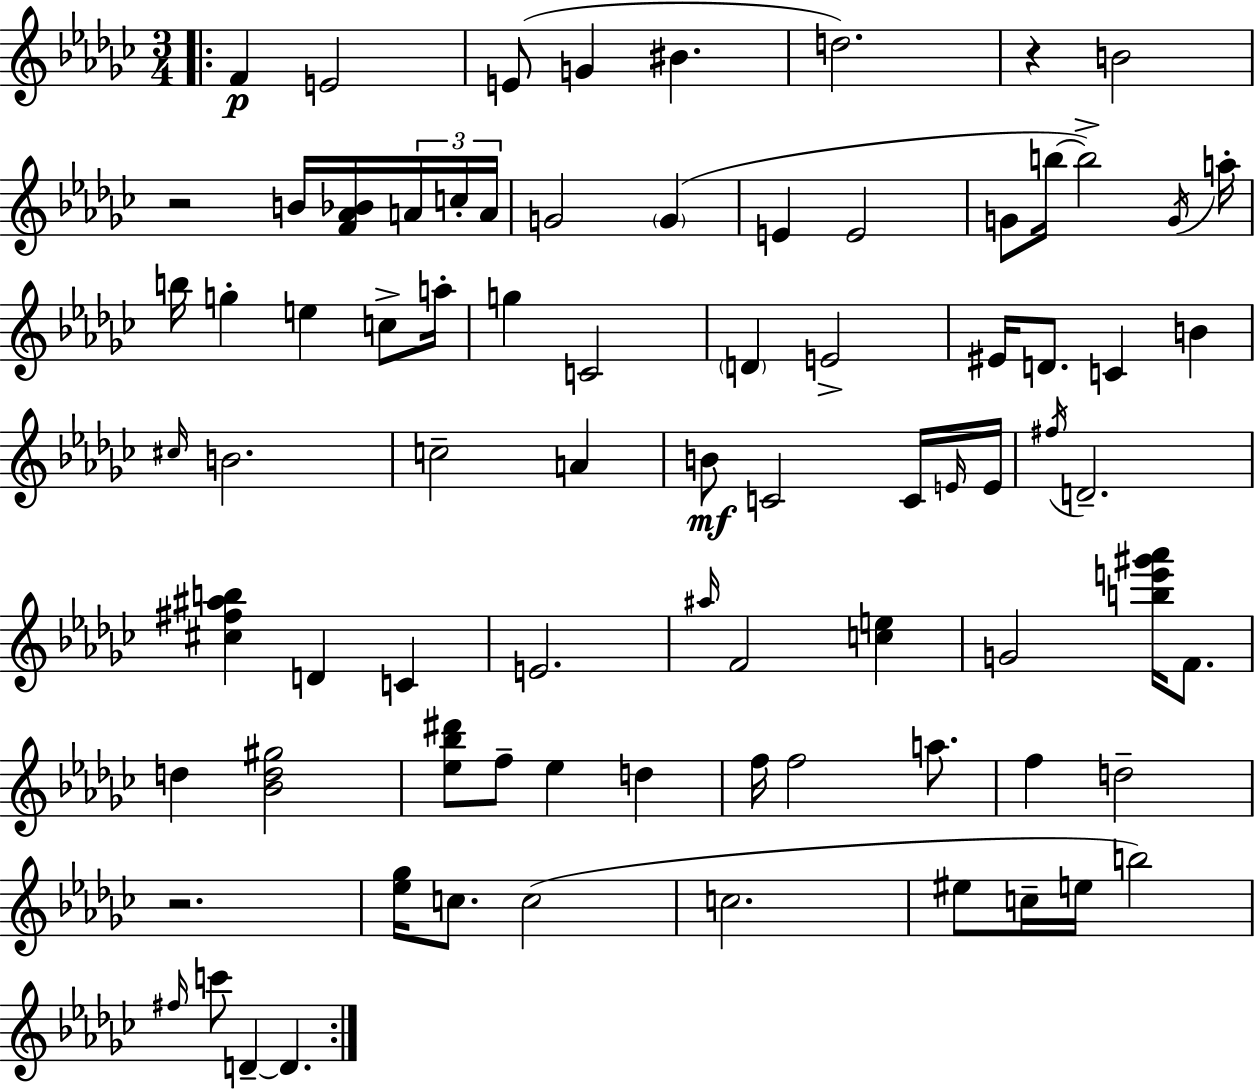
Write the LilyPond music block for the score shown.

{
  \clef treble
  \numericTimeSignature
  \time 3/4
  \key ees \minor
  \repeat volta 2 { \bar ".|:" f'4\p e'2 | e'8( g'4 bis'4. | d''2.) | r4 b'2 | \break r2 b'16 <f' aes' bes'>16 \tuplet 3/2 { a'16 c''16-. a'16 } | g'2 \parenthesize g'4( | e'4 e'2 | g'8 b''16~ b''2->) \acciaccatura { g'16 } a''16-. | \break b''16 g''4-. e''4 c''8-> a''16-. | g''4 c'2 | \parenthesize d'4 e'2-> | eis'16 d'8. c'4 b'4 | \break \grace { cis''16 } b'2. | c''2-- a'4 | b'8\mf c'2 c'16 \grace { e'16 } e'16 | \acciaccatura { fis''16 } d'2.-- | \break <cis'' fis'' ais'' b''>4 d'4 c'4 | e'2. | \grace { ais''16 } f'2 <c'' e''>4 | g'2 <b'' e''' gis''' aes'''>16 f'8. | \break d''4 <bes' d'' gis''>2 | <ees'' bes'' dis'''>8 f''8-- ees''4 d''4 | f''16 f''2 a''8. | f''4 d''2-- | \break r2. | <ees'' ges''>16 c''8. c''2( | c''2. | eis''8 c''16-- e''16 b''2) | \break \grace { fis''16 } c'''8 d'4--~ d'4. | }
}